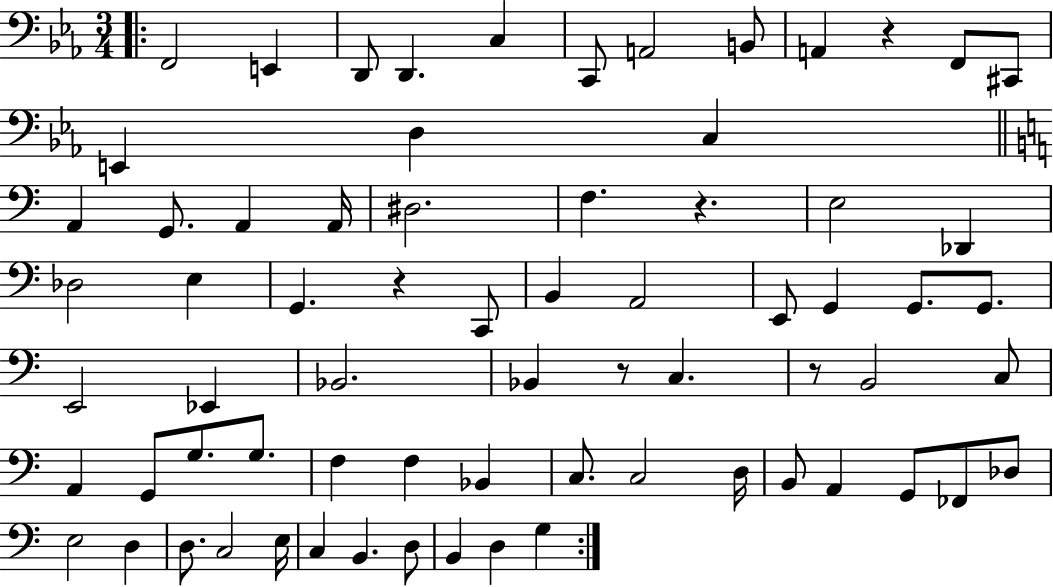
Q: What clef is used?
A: bass